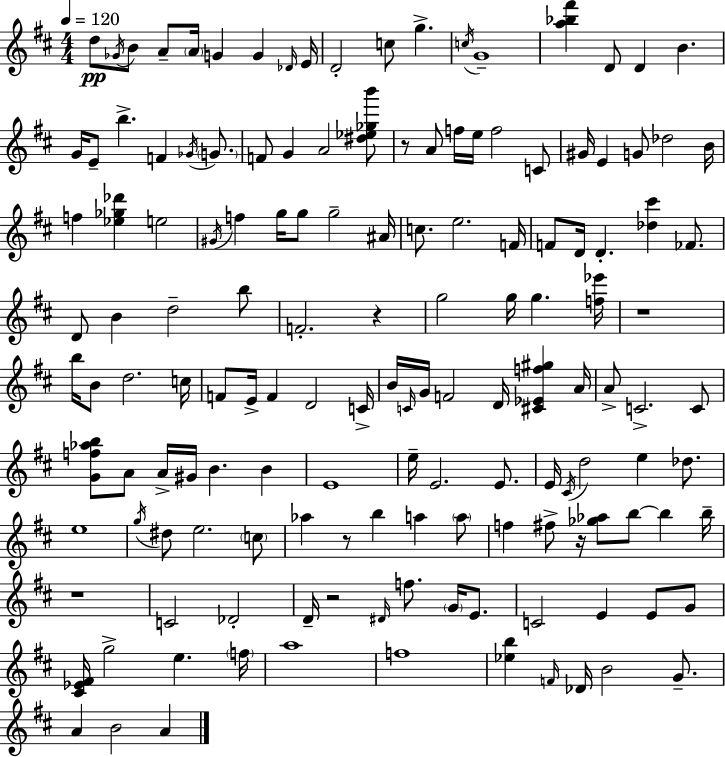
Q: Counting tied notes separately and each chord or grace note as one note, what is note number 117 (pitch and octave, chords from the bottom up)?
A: D#4